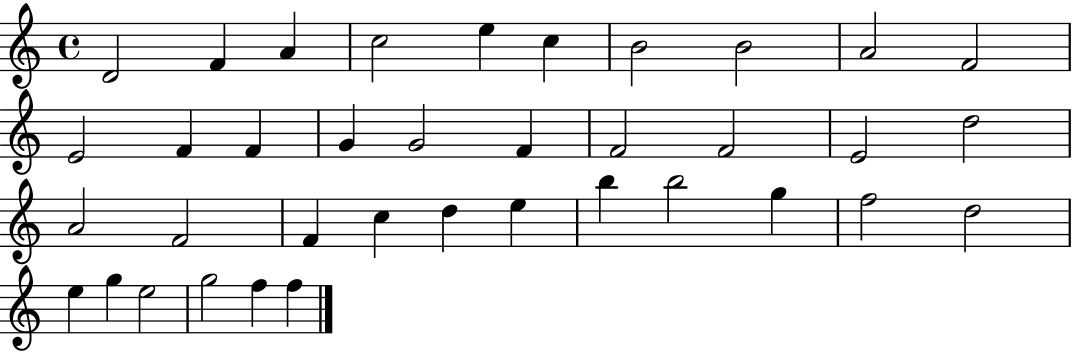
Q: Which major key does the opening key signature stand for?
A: C major